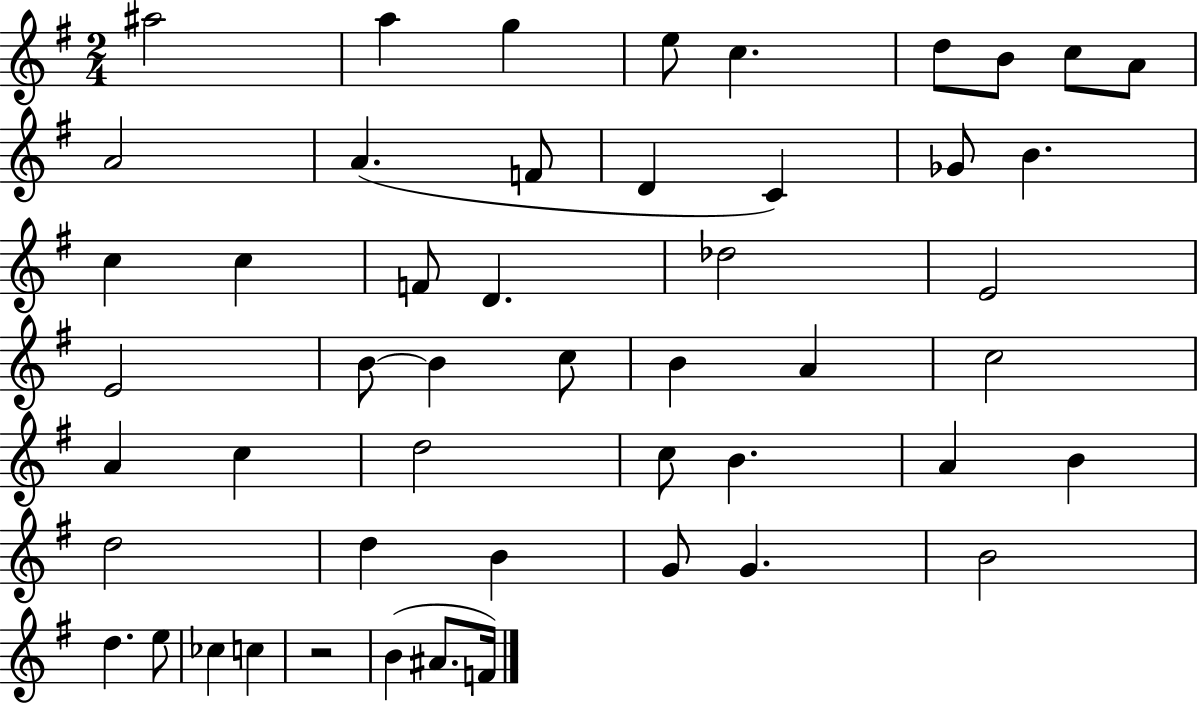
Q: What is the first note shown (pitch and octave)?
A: A#5